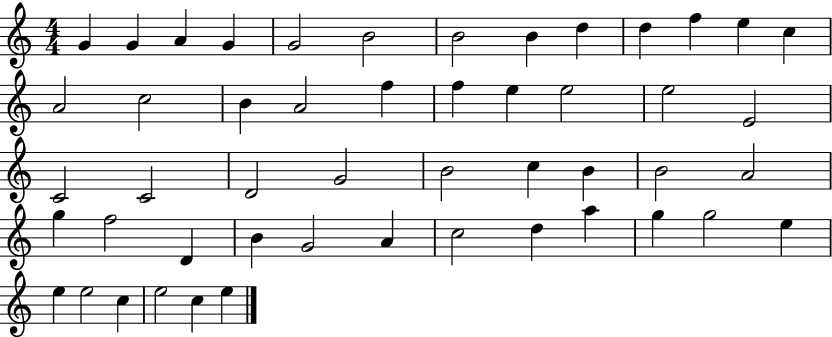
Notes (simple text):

G4/q G4/q A4/q G4/q G4/h B4/h B4/h B4/q D5/q D5/q F5/q E5/q C5/q A4/h C5/h B4/q A4/h F5/q F5/q E5/q E5/h E5/h E4/h C4/h C4/h D4/h G4/h B4/h C5/q B4/q B4/h A4/h G5/q F5/h D4/q B4/q G4/h A4/q C5/h D5/q A5/q G5/q G5/h E5/q E5/q E5/h C5/q E5/h C5/q E5/q